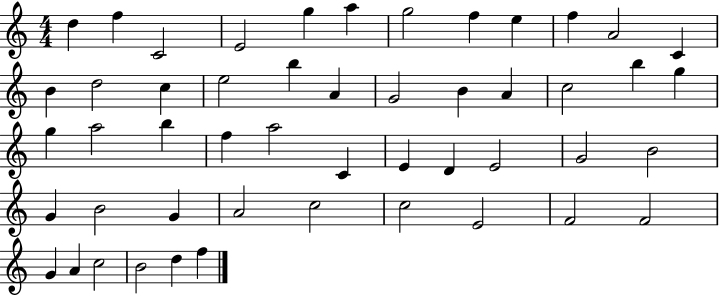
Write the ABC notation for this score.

X:1
T:
M:4/4
L:1/8
K:C
d2 f2 C4 | E4 g2 a2 | g4 f2 e2 | f2 A4 C2 |
B2 d4 c2 | e4 b2 A2 | G4 B2 A2 | c4 b2 g2 |
g2 a4 b2 | f2 a4 C2 | E2 D2 E4 | G4 B4 |
G2 B4 G2 | A4 c4 | c4 E4 | F4 F4 |
G2 A2 c4 | B4 d2 f2 |]